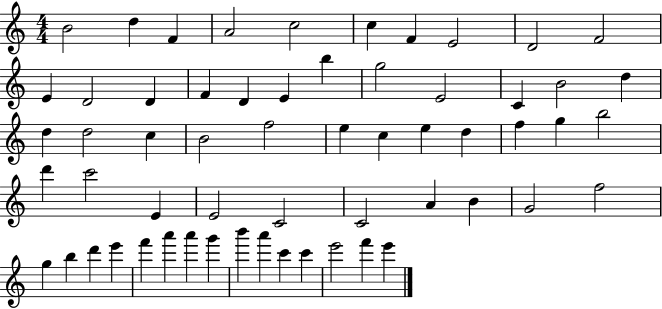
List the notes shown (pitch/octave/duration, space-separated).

B4/h D5/q F4/q A4/h C5/h C5/q F4/q E4/h D4/h F4/h E4/q D4/h D4/q F4/q D4/q E4/q B5/q G5/h E4/h C4/q B4/h D5/q D5/q D5/h C5/q B4/h F5/h E5/q C5/q E5/q D5/q F5/q G5/q B5/h D6/q C6/h E4/q E4/h C4/h C4/h A4/q B4/q G4/h F5/h G5/q B5/q D6/q E6/q F6/q A6/q A6/q G6/q B6/q A6/q C6/q C6/q E6/h F6/q E6/q